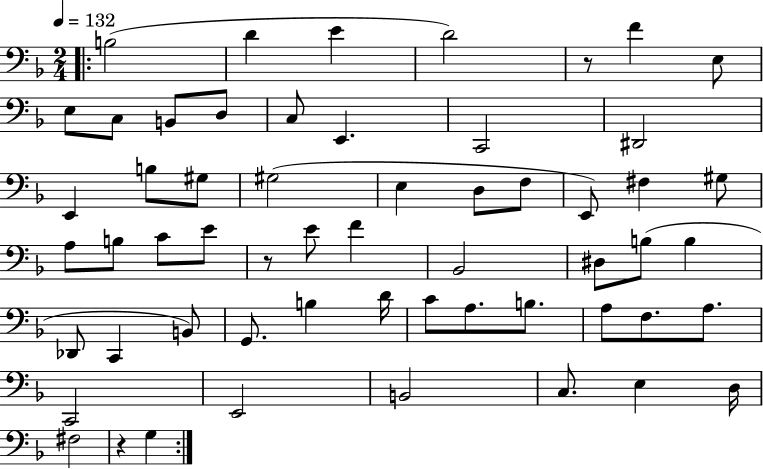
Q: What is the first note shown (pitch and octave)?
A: B3